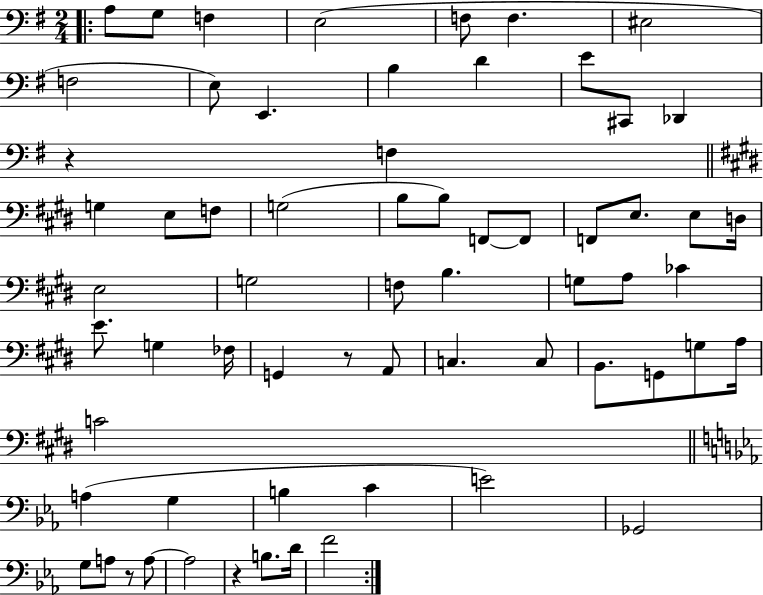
X:1
T:
M:2/4
L:1/8
K:G clef=bass
|: A, G, =F,2 | (E,4 | =F, =F,3 | ^E,4 |
=F,4 | E,) E,,3 | B,2 D2 | E ^C,, _D,,2 |
z2 =F,2 ||
K:E clef=bass
=G,2 E, =F, | (=G,4 | B, B,) =F,,- =F,, | =F,, E,3/2 E, =D,/2 |
E,4 | =G,4 | =F, B,3 | =G, A, _C2 |
E3/2 =G,2 _F,/2 | =G,,2 z A,, | =C,3 =C, | B,,3/2 =G,, =G, A,/2 |
=C4 ||
K:Cm clef=bass
(=A,2 G,2 | =B,2 C2 | =E4) | _G,,4 |
G, =A, z =A,- | =A,4 | z2 =B,3/2 D/2 | F4 :|